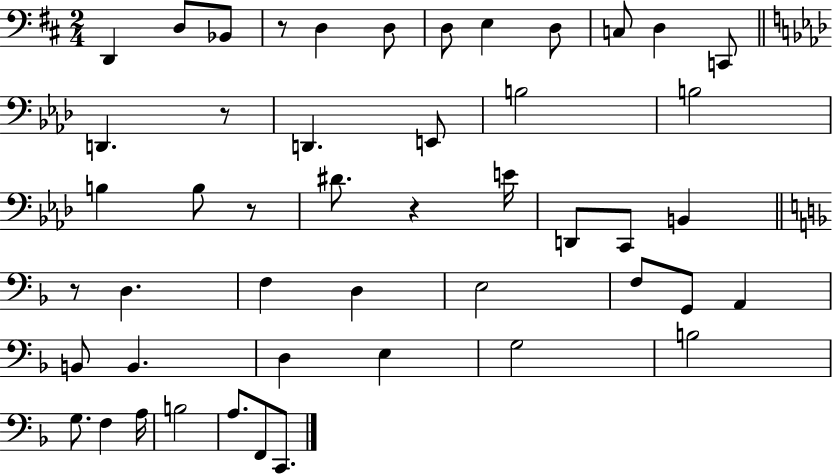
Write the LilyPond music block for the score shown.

{
  \clef bass
  \numericTimeSignature
  \time 2/4
  \key d \major
  d,4 d8 bes,8 | r8 d4 d8 | d8 e4 d8 | c8 d4 c,8 | \break \bar "||" \break \key f \minor d,4. r8 | d,4. e,8 | b2 | b2 | \break b4 b8 r8 | dis'8. r4 e'16 | d,8 c,8 b,4 | \bar "||" \break \key f \major r8 d4. | f4 d4 | e2 | f8 g,8 a,4 | \break b,8 b,4. | d4 e4 | g2 | b2 | \break g8. f4 a16 | b2 | a8. f,8 c,8. | \bar "|."
}